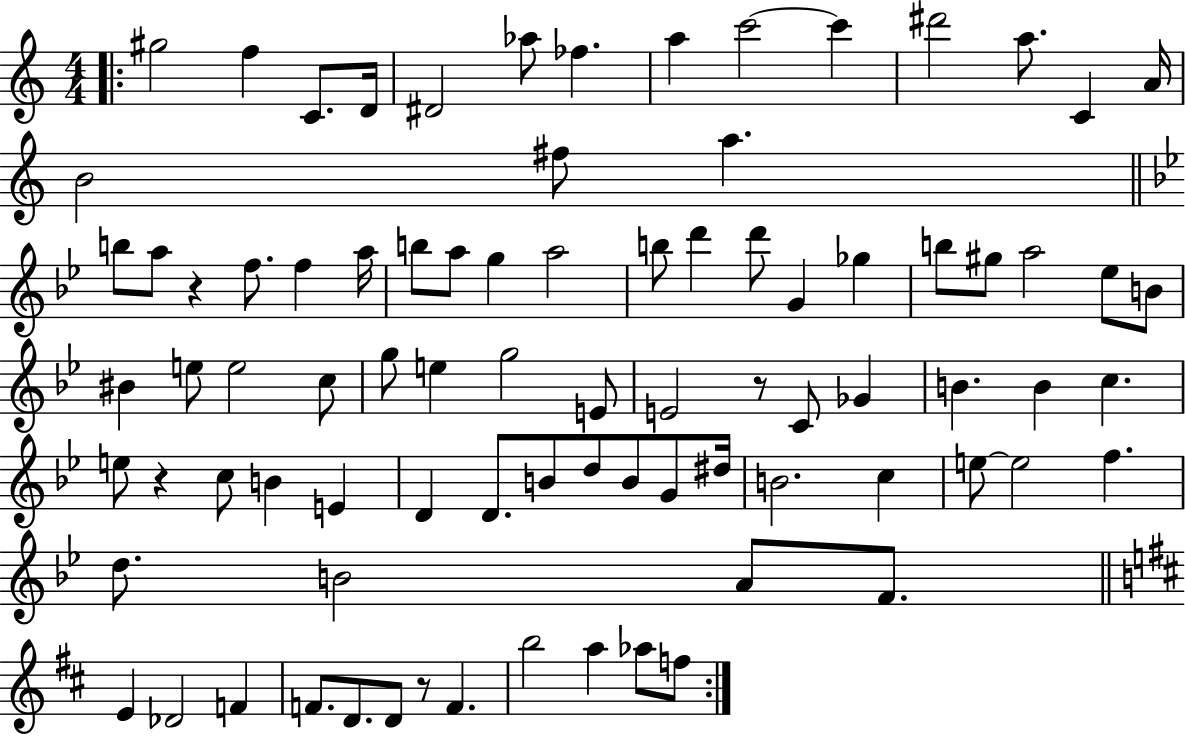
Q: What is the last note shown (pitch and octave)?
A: F5